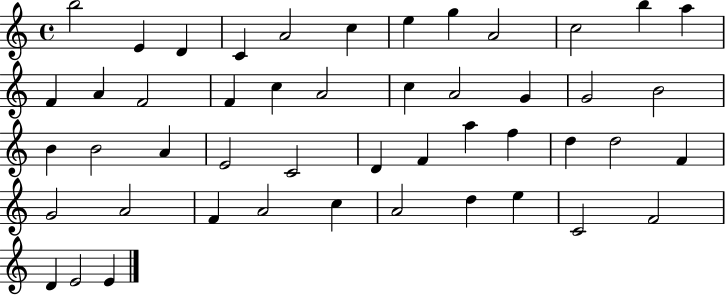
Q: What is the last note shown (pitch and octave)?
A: E4